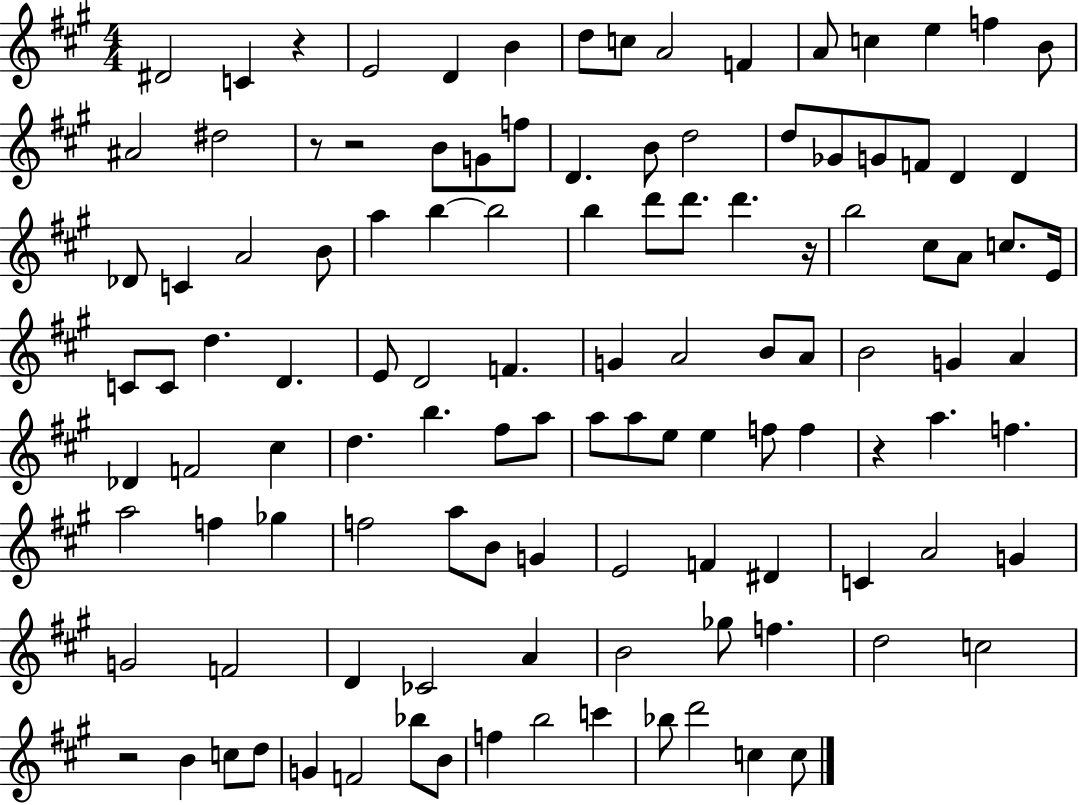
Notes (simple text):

D#4/h C4/q R/q E4/h D4/q B4/q D5/e C5/e A4/h F4/q A4/e C5/q E5/q F5/q B4/e A#4/h D#5/h R/e R/h B4/e G4/e F5/e D4/q. B4/e D5/h D5/e Gb4/e G4/e F4/e D4/q D4/q Db4/e C4/q A4/h B4/e A5/q B5/q B5/h B5/q D6/e D6/e. D6/q. R/s B5/h C#5/e A4/e C5/e. E4/s C4/e C4/e D5/q. D4/q. E4/e D4/h F4/q. G4/q A4/h B4/e A4/e B4/h G4/q A4/q Db4/q F4/h C#5/q D5/q. B5/q. F#5/e A5/e A5/e A5/e E5/e E5/q F5/e F5/q R/q A5/q. F5/q. A5/h F5/q Gb5/q F5/h A5/e B4/e G4/q E4/h F4/q D#4/q C4/q A4/h G4/q G4/h F4/h D4/q Cb4/h A4/q B4/h Gb5/e F5/q. D5/h C5/h R/h B4/q C5/e D5/e G4/q F4/h Bb5/e B4/e F5/q B5/h C6/q Bb5/e D6/h C5/q C5/e